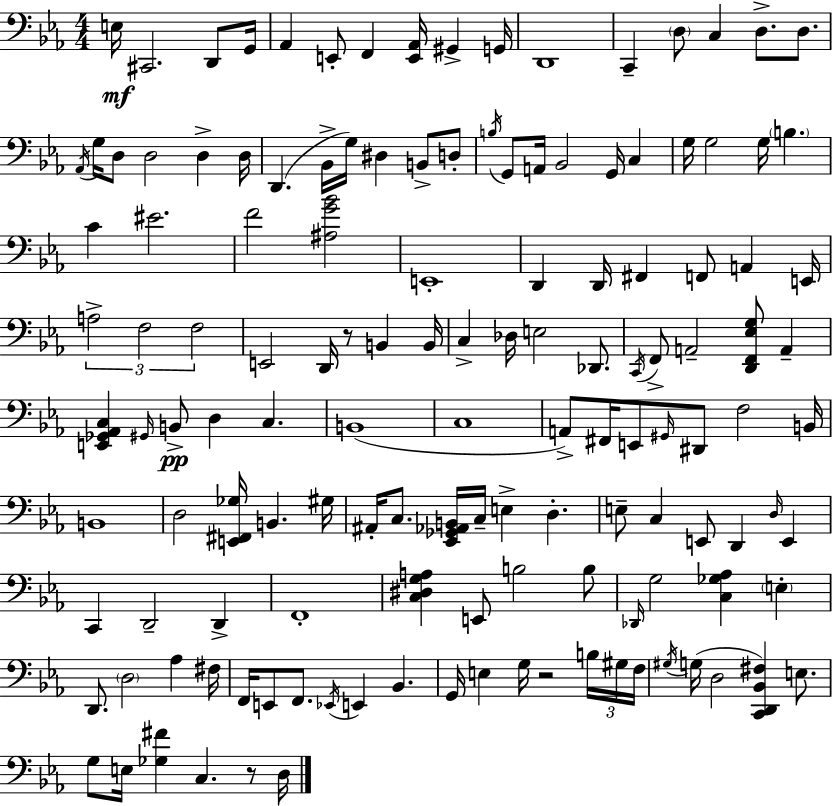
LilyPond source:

{
  \clef bass
  \numericTimeSignature
  \time 4/4
  \key c \minor
  e16\mf cis,2. d,8 g,16 | aes,4 e,8-. f,4 <e, aes,>16 gis,4-> g,16 | d,1 | c,4-- \parenthesize d8 c4 d8.-> d8. | \break \acciaccatura { aes,16 } g16 d8 d2 d4-> d16 | d,4.( bes,16-> g16) dis4 b,8-> d8-. | \acciaccatura { b16 } g,8 a,16 bes,2 g,16 c4 | g16 g2 g16 \parenthesize b4. | \break c'4 eis'2. | f'2 <ais g' bes'>2 | e,1-. | d,4 d,16 fis,4 f,8 a,4 e,16 | \break \tuplet 3/2 { a2-> f2 f2 } | e,2 d,16 r8 b,4 b,16 | c4-> des16 e2 des,8. | \acciaccatura { c,16 } f,8-> a,2-- <d, f, ees g>8 a,4-- | \break <e, ges, aes, c>4 \grace { gis,16 } b,8->\pp d4 c4. | b,1( | c1 | a,8->) fis,16 e,8 \grace { gis,16 } dis,8 f2 b,16 | \break b,1 | d2 <e, fis, ges>16 b,4. gis16 | ais,16-. c8. <ees, ges, aes, b,>16 c16-- e4-> d4.-. | e8-- c4 e,8 d,4 \grace { d16 } e,4 | \break c,4 d,2-- d,4-> | f,1-. | <c dis g a>4 e,8 b2 b8 | \grace { des,16 } g2 <c ges aes>4 \parenthesize e4-. | \break d,8. \parenthesize d2 aes4 fis16 | f,16 e,8 f,8. \acciaccatura { ees,16 } e,4 bes,4. | g,16 e4 g16 r2 \tuplet 3/2 { b16 gis16 f16 } | \acciaccatura { gis16 } g16( d2 <c, d, bes, fis>4) e8. | \break g8 e16 <ges fis'>4 c4. r8 d16 | \bar "|."
}